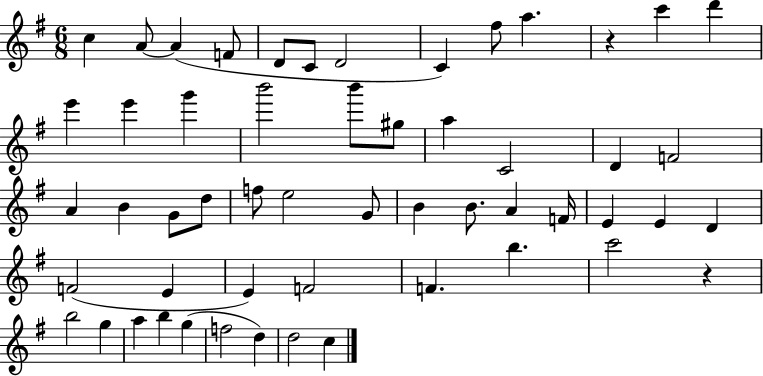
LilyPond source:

{
  \clef treble
  \numericTimeSignature
  \time 6/8
  \key g \major
  c''4 a'8~ a'4( f'8 | d'8 c'8 d'2 | c'4) fis''8 a''4. | r4 c'''4 d'''4 | \break e'''4 e'''4 g'''4 | b'''2 b'''8 gis''8 | a''4 c'2 | d'4 f'2 | \break a'4 b'4 g'8 d''8 | f''8 e''2 g'8 | b'4 b'8. a'4 f'16 | e'4 e'4 d'4 | \break f'2( e'4 | e'4) f'2 | f'4. b''4. | c'''2 r4 | \break b''2 g''4 | a''4 b''4 g''4( | f''2 d''4) | d''2 c''4 | \break \bar "|."
}